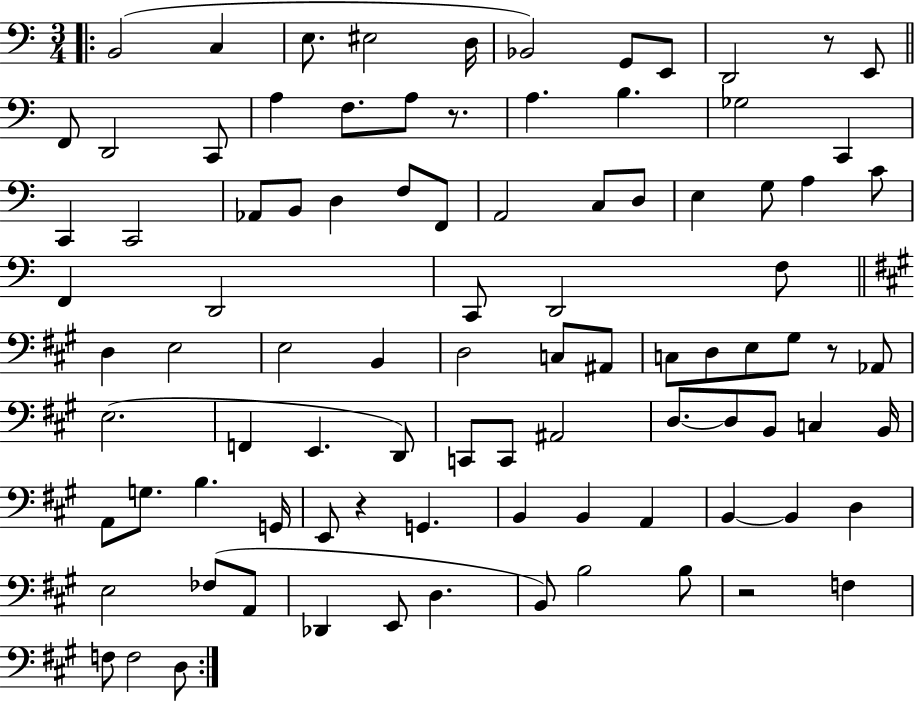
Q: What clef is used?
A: bass